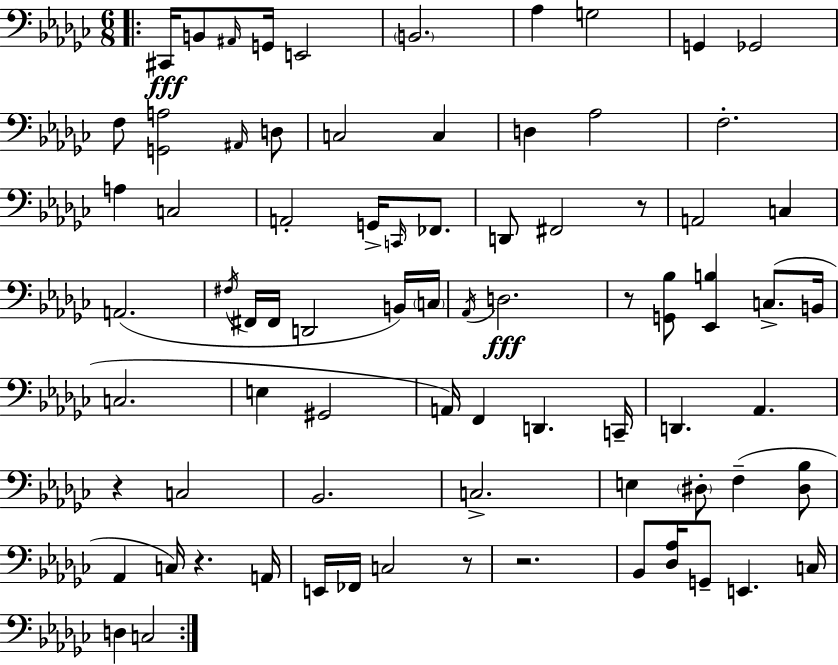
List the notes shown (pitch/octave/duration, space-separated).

C#2/s B2/e {A#2/s} G2/s E2/h B2/h. Ab3/q G3/h G2/q Gb2/h F3/e [G2,A3]/h {A#2/s} D3/e C3/h C3/q D3/q Ab3/h F3/h. A3/q C3/h A2/h G2/s {C2/s} Fb2/e. D2/e F#2/h R/e A2/h C3/q A2/h. {F#3/s} F#2/s F#2/s D2/h B2/s C3/s {Ab2/s} D3/h. R/e [G2,Bb3]/e [Eb2,B3]/q C3/e. B2/s C3/h. E3/q G#2/h A2/s F2/q D2/q. C2/s D2/q. Ab2/q. R/q C3/h Bb2/h. C3/h. E3/q D#3/e F3/q [D#3,Bb3]/e Ab2/q C3/s R/q. A2/s E2/s Fb2/s C3/h R/e R/h. Bb2/e [Db3,Ab3]/s G2/e E2/q. C3/s D3/q C3/h